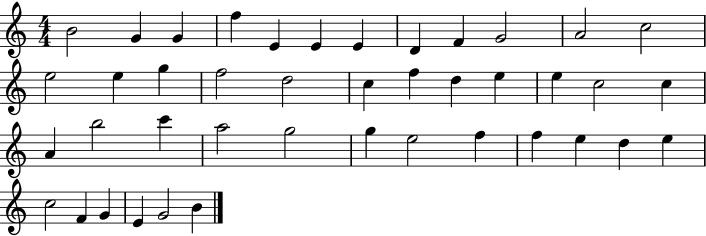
B4/h G4/q G4/q F5/q E4/q E4/q E4/q D4/q F4/q G4/h A4/h C5/h E5/h E5/q G5/q F5/h D5/h C5/q F5/q D5/q E5/q E5/q C5/h C5/q A4/q B5/h C6/q A5/h G5/h G5/q E5/h F5/q F5/q E5/q D5/q E5/q C5/h F4/q G4/q E4/q G4/h B4/q